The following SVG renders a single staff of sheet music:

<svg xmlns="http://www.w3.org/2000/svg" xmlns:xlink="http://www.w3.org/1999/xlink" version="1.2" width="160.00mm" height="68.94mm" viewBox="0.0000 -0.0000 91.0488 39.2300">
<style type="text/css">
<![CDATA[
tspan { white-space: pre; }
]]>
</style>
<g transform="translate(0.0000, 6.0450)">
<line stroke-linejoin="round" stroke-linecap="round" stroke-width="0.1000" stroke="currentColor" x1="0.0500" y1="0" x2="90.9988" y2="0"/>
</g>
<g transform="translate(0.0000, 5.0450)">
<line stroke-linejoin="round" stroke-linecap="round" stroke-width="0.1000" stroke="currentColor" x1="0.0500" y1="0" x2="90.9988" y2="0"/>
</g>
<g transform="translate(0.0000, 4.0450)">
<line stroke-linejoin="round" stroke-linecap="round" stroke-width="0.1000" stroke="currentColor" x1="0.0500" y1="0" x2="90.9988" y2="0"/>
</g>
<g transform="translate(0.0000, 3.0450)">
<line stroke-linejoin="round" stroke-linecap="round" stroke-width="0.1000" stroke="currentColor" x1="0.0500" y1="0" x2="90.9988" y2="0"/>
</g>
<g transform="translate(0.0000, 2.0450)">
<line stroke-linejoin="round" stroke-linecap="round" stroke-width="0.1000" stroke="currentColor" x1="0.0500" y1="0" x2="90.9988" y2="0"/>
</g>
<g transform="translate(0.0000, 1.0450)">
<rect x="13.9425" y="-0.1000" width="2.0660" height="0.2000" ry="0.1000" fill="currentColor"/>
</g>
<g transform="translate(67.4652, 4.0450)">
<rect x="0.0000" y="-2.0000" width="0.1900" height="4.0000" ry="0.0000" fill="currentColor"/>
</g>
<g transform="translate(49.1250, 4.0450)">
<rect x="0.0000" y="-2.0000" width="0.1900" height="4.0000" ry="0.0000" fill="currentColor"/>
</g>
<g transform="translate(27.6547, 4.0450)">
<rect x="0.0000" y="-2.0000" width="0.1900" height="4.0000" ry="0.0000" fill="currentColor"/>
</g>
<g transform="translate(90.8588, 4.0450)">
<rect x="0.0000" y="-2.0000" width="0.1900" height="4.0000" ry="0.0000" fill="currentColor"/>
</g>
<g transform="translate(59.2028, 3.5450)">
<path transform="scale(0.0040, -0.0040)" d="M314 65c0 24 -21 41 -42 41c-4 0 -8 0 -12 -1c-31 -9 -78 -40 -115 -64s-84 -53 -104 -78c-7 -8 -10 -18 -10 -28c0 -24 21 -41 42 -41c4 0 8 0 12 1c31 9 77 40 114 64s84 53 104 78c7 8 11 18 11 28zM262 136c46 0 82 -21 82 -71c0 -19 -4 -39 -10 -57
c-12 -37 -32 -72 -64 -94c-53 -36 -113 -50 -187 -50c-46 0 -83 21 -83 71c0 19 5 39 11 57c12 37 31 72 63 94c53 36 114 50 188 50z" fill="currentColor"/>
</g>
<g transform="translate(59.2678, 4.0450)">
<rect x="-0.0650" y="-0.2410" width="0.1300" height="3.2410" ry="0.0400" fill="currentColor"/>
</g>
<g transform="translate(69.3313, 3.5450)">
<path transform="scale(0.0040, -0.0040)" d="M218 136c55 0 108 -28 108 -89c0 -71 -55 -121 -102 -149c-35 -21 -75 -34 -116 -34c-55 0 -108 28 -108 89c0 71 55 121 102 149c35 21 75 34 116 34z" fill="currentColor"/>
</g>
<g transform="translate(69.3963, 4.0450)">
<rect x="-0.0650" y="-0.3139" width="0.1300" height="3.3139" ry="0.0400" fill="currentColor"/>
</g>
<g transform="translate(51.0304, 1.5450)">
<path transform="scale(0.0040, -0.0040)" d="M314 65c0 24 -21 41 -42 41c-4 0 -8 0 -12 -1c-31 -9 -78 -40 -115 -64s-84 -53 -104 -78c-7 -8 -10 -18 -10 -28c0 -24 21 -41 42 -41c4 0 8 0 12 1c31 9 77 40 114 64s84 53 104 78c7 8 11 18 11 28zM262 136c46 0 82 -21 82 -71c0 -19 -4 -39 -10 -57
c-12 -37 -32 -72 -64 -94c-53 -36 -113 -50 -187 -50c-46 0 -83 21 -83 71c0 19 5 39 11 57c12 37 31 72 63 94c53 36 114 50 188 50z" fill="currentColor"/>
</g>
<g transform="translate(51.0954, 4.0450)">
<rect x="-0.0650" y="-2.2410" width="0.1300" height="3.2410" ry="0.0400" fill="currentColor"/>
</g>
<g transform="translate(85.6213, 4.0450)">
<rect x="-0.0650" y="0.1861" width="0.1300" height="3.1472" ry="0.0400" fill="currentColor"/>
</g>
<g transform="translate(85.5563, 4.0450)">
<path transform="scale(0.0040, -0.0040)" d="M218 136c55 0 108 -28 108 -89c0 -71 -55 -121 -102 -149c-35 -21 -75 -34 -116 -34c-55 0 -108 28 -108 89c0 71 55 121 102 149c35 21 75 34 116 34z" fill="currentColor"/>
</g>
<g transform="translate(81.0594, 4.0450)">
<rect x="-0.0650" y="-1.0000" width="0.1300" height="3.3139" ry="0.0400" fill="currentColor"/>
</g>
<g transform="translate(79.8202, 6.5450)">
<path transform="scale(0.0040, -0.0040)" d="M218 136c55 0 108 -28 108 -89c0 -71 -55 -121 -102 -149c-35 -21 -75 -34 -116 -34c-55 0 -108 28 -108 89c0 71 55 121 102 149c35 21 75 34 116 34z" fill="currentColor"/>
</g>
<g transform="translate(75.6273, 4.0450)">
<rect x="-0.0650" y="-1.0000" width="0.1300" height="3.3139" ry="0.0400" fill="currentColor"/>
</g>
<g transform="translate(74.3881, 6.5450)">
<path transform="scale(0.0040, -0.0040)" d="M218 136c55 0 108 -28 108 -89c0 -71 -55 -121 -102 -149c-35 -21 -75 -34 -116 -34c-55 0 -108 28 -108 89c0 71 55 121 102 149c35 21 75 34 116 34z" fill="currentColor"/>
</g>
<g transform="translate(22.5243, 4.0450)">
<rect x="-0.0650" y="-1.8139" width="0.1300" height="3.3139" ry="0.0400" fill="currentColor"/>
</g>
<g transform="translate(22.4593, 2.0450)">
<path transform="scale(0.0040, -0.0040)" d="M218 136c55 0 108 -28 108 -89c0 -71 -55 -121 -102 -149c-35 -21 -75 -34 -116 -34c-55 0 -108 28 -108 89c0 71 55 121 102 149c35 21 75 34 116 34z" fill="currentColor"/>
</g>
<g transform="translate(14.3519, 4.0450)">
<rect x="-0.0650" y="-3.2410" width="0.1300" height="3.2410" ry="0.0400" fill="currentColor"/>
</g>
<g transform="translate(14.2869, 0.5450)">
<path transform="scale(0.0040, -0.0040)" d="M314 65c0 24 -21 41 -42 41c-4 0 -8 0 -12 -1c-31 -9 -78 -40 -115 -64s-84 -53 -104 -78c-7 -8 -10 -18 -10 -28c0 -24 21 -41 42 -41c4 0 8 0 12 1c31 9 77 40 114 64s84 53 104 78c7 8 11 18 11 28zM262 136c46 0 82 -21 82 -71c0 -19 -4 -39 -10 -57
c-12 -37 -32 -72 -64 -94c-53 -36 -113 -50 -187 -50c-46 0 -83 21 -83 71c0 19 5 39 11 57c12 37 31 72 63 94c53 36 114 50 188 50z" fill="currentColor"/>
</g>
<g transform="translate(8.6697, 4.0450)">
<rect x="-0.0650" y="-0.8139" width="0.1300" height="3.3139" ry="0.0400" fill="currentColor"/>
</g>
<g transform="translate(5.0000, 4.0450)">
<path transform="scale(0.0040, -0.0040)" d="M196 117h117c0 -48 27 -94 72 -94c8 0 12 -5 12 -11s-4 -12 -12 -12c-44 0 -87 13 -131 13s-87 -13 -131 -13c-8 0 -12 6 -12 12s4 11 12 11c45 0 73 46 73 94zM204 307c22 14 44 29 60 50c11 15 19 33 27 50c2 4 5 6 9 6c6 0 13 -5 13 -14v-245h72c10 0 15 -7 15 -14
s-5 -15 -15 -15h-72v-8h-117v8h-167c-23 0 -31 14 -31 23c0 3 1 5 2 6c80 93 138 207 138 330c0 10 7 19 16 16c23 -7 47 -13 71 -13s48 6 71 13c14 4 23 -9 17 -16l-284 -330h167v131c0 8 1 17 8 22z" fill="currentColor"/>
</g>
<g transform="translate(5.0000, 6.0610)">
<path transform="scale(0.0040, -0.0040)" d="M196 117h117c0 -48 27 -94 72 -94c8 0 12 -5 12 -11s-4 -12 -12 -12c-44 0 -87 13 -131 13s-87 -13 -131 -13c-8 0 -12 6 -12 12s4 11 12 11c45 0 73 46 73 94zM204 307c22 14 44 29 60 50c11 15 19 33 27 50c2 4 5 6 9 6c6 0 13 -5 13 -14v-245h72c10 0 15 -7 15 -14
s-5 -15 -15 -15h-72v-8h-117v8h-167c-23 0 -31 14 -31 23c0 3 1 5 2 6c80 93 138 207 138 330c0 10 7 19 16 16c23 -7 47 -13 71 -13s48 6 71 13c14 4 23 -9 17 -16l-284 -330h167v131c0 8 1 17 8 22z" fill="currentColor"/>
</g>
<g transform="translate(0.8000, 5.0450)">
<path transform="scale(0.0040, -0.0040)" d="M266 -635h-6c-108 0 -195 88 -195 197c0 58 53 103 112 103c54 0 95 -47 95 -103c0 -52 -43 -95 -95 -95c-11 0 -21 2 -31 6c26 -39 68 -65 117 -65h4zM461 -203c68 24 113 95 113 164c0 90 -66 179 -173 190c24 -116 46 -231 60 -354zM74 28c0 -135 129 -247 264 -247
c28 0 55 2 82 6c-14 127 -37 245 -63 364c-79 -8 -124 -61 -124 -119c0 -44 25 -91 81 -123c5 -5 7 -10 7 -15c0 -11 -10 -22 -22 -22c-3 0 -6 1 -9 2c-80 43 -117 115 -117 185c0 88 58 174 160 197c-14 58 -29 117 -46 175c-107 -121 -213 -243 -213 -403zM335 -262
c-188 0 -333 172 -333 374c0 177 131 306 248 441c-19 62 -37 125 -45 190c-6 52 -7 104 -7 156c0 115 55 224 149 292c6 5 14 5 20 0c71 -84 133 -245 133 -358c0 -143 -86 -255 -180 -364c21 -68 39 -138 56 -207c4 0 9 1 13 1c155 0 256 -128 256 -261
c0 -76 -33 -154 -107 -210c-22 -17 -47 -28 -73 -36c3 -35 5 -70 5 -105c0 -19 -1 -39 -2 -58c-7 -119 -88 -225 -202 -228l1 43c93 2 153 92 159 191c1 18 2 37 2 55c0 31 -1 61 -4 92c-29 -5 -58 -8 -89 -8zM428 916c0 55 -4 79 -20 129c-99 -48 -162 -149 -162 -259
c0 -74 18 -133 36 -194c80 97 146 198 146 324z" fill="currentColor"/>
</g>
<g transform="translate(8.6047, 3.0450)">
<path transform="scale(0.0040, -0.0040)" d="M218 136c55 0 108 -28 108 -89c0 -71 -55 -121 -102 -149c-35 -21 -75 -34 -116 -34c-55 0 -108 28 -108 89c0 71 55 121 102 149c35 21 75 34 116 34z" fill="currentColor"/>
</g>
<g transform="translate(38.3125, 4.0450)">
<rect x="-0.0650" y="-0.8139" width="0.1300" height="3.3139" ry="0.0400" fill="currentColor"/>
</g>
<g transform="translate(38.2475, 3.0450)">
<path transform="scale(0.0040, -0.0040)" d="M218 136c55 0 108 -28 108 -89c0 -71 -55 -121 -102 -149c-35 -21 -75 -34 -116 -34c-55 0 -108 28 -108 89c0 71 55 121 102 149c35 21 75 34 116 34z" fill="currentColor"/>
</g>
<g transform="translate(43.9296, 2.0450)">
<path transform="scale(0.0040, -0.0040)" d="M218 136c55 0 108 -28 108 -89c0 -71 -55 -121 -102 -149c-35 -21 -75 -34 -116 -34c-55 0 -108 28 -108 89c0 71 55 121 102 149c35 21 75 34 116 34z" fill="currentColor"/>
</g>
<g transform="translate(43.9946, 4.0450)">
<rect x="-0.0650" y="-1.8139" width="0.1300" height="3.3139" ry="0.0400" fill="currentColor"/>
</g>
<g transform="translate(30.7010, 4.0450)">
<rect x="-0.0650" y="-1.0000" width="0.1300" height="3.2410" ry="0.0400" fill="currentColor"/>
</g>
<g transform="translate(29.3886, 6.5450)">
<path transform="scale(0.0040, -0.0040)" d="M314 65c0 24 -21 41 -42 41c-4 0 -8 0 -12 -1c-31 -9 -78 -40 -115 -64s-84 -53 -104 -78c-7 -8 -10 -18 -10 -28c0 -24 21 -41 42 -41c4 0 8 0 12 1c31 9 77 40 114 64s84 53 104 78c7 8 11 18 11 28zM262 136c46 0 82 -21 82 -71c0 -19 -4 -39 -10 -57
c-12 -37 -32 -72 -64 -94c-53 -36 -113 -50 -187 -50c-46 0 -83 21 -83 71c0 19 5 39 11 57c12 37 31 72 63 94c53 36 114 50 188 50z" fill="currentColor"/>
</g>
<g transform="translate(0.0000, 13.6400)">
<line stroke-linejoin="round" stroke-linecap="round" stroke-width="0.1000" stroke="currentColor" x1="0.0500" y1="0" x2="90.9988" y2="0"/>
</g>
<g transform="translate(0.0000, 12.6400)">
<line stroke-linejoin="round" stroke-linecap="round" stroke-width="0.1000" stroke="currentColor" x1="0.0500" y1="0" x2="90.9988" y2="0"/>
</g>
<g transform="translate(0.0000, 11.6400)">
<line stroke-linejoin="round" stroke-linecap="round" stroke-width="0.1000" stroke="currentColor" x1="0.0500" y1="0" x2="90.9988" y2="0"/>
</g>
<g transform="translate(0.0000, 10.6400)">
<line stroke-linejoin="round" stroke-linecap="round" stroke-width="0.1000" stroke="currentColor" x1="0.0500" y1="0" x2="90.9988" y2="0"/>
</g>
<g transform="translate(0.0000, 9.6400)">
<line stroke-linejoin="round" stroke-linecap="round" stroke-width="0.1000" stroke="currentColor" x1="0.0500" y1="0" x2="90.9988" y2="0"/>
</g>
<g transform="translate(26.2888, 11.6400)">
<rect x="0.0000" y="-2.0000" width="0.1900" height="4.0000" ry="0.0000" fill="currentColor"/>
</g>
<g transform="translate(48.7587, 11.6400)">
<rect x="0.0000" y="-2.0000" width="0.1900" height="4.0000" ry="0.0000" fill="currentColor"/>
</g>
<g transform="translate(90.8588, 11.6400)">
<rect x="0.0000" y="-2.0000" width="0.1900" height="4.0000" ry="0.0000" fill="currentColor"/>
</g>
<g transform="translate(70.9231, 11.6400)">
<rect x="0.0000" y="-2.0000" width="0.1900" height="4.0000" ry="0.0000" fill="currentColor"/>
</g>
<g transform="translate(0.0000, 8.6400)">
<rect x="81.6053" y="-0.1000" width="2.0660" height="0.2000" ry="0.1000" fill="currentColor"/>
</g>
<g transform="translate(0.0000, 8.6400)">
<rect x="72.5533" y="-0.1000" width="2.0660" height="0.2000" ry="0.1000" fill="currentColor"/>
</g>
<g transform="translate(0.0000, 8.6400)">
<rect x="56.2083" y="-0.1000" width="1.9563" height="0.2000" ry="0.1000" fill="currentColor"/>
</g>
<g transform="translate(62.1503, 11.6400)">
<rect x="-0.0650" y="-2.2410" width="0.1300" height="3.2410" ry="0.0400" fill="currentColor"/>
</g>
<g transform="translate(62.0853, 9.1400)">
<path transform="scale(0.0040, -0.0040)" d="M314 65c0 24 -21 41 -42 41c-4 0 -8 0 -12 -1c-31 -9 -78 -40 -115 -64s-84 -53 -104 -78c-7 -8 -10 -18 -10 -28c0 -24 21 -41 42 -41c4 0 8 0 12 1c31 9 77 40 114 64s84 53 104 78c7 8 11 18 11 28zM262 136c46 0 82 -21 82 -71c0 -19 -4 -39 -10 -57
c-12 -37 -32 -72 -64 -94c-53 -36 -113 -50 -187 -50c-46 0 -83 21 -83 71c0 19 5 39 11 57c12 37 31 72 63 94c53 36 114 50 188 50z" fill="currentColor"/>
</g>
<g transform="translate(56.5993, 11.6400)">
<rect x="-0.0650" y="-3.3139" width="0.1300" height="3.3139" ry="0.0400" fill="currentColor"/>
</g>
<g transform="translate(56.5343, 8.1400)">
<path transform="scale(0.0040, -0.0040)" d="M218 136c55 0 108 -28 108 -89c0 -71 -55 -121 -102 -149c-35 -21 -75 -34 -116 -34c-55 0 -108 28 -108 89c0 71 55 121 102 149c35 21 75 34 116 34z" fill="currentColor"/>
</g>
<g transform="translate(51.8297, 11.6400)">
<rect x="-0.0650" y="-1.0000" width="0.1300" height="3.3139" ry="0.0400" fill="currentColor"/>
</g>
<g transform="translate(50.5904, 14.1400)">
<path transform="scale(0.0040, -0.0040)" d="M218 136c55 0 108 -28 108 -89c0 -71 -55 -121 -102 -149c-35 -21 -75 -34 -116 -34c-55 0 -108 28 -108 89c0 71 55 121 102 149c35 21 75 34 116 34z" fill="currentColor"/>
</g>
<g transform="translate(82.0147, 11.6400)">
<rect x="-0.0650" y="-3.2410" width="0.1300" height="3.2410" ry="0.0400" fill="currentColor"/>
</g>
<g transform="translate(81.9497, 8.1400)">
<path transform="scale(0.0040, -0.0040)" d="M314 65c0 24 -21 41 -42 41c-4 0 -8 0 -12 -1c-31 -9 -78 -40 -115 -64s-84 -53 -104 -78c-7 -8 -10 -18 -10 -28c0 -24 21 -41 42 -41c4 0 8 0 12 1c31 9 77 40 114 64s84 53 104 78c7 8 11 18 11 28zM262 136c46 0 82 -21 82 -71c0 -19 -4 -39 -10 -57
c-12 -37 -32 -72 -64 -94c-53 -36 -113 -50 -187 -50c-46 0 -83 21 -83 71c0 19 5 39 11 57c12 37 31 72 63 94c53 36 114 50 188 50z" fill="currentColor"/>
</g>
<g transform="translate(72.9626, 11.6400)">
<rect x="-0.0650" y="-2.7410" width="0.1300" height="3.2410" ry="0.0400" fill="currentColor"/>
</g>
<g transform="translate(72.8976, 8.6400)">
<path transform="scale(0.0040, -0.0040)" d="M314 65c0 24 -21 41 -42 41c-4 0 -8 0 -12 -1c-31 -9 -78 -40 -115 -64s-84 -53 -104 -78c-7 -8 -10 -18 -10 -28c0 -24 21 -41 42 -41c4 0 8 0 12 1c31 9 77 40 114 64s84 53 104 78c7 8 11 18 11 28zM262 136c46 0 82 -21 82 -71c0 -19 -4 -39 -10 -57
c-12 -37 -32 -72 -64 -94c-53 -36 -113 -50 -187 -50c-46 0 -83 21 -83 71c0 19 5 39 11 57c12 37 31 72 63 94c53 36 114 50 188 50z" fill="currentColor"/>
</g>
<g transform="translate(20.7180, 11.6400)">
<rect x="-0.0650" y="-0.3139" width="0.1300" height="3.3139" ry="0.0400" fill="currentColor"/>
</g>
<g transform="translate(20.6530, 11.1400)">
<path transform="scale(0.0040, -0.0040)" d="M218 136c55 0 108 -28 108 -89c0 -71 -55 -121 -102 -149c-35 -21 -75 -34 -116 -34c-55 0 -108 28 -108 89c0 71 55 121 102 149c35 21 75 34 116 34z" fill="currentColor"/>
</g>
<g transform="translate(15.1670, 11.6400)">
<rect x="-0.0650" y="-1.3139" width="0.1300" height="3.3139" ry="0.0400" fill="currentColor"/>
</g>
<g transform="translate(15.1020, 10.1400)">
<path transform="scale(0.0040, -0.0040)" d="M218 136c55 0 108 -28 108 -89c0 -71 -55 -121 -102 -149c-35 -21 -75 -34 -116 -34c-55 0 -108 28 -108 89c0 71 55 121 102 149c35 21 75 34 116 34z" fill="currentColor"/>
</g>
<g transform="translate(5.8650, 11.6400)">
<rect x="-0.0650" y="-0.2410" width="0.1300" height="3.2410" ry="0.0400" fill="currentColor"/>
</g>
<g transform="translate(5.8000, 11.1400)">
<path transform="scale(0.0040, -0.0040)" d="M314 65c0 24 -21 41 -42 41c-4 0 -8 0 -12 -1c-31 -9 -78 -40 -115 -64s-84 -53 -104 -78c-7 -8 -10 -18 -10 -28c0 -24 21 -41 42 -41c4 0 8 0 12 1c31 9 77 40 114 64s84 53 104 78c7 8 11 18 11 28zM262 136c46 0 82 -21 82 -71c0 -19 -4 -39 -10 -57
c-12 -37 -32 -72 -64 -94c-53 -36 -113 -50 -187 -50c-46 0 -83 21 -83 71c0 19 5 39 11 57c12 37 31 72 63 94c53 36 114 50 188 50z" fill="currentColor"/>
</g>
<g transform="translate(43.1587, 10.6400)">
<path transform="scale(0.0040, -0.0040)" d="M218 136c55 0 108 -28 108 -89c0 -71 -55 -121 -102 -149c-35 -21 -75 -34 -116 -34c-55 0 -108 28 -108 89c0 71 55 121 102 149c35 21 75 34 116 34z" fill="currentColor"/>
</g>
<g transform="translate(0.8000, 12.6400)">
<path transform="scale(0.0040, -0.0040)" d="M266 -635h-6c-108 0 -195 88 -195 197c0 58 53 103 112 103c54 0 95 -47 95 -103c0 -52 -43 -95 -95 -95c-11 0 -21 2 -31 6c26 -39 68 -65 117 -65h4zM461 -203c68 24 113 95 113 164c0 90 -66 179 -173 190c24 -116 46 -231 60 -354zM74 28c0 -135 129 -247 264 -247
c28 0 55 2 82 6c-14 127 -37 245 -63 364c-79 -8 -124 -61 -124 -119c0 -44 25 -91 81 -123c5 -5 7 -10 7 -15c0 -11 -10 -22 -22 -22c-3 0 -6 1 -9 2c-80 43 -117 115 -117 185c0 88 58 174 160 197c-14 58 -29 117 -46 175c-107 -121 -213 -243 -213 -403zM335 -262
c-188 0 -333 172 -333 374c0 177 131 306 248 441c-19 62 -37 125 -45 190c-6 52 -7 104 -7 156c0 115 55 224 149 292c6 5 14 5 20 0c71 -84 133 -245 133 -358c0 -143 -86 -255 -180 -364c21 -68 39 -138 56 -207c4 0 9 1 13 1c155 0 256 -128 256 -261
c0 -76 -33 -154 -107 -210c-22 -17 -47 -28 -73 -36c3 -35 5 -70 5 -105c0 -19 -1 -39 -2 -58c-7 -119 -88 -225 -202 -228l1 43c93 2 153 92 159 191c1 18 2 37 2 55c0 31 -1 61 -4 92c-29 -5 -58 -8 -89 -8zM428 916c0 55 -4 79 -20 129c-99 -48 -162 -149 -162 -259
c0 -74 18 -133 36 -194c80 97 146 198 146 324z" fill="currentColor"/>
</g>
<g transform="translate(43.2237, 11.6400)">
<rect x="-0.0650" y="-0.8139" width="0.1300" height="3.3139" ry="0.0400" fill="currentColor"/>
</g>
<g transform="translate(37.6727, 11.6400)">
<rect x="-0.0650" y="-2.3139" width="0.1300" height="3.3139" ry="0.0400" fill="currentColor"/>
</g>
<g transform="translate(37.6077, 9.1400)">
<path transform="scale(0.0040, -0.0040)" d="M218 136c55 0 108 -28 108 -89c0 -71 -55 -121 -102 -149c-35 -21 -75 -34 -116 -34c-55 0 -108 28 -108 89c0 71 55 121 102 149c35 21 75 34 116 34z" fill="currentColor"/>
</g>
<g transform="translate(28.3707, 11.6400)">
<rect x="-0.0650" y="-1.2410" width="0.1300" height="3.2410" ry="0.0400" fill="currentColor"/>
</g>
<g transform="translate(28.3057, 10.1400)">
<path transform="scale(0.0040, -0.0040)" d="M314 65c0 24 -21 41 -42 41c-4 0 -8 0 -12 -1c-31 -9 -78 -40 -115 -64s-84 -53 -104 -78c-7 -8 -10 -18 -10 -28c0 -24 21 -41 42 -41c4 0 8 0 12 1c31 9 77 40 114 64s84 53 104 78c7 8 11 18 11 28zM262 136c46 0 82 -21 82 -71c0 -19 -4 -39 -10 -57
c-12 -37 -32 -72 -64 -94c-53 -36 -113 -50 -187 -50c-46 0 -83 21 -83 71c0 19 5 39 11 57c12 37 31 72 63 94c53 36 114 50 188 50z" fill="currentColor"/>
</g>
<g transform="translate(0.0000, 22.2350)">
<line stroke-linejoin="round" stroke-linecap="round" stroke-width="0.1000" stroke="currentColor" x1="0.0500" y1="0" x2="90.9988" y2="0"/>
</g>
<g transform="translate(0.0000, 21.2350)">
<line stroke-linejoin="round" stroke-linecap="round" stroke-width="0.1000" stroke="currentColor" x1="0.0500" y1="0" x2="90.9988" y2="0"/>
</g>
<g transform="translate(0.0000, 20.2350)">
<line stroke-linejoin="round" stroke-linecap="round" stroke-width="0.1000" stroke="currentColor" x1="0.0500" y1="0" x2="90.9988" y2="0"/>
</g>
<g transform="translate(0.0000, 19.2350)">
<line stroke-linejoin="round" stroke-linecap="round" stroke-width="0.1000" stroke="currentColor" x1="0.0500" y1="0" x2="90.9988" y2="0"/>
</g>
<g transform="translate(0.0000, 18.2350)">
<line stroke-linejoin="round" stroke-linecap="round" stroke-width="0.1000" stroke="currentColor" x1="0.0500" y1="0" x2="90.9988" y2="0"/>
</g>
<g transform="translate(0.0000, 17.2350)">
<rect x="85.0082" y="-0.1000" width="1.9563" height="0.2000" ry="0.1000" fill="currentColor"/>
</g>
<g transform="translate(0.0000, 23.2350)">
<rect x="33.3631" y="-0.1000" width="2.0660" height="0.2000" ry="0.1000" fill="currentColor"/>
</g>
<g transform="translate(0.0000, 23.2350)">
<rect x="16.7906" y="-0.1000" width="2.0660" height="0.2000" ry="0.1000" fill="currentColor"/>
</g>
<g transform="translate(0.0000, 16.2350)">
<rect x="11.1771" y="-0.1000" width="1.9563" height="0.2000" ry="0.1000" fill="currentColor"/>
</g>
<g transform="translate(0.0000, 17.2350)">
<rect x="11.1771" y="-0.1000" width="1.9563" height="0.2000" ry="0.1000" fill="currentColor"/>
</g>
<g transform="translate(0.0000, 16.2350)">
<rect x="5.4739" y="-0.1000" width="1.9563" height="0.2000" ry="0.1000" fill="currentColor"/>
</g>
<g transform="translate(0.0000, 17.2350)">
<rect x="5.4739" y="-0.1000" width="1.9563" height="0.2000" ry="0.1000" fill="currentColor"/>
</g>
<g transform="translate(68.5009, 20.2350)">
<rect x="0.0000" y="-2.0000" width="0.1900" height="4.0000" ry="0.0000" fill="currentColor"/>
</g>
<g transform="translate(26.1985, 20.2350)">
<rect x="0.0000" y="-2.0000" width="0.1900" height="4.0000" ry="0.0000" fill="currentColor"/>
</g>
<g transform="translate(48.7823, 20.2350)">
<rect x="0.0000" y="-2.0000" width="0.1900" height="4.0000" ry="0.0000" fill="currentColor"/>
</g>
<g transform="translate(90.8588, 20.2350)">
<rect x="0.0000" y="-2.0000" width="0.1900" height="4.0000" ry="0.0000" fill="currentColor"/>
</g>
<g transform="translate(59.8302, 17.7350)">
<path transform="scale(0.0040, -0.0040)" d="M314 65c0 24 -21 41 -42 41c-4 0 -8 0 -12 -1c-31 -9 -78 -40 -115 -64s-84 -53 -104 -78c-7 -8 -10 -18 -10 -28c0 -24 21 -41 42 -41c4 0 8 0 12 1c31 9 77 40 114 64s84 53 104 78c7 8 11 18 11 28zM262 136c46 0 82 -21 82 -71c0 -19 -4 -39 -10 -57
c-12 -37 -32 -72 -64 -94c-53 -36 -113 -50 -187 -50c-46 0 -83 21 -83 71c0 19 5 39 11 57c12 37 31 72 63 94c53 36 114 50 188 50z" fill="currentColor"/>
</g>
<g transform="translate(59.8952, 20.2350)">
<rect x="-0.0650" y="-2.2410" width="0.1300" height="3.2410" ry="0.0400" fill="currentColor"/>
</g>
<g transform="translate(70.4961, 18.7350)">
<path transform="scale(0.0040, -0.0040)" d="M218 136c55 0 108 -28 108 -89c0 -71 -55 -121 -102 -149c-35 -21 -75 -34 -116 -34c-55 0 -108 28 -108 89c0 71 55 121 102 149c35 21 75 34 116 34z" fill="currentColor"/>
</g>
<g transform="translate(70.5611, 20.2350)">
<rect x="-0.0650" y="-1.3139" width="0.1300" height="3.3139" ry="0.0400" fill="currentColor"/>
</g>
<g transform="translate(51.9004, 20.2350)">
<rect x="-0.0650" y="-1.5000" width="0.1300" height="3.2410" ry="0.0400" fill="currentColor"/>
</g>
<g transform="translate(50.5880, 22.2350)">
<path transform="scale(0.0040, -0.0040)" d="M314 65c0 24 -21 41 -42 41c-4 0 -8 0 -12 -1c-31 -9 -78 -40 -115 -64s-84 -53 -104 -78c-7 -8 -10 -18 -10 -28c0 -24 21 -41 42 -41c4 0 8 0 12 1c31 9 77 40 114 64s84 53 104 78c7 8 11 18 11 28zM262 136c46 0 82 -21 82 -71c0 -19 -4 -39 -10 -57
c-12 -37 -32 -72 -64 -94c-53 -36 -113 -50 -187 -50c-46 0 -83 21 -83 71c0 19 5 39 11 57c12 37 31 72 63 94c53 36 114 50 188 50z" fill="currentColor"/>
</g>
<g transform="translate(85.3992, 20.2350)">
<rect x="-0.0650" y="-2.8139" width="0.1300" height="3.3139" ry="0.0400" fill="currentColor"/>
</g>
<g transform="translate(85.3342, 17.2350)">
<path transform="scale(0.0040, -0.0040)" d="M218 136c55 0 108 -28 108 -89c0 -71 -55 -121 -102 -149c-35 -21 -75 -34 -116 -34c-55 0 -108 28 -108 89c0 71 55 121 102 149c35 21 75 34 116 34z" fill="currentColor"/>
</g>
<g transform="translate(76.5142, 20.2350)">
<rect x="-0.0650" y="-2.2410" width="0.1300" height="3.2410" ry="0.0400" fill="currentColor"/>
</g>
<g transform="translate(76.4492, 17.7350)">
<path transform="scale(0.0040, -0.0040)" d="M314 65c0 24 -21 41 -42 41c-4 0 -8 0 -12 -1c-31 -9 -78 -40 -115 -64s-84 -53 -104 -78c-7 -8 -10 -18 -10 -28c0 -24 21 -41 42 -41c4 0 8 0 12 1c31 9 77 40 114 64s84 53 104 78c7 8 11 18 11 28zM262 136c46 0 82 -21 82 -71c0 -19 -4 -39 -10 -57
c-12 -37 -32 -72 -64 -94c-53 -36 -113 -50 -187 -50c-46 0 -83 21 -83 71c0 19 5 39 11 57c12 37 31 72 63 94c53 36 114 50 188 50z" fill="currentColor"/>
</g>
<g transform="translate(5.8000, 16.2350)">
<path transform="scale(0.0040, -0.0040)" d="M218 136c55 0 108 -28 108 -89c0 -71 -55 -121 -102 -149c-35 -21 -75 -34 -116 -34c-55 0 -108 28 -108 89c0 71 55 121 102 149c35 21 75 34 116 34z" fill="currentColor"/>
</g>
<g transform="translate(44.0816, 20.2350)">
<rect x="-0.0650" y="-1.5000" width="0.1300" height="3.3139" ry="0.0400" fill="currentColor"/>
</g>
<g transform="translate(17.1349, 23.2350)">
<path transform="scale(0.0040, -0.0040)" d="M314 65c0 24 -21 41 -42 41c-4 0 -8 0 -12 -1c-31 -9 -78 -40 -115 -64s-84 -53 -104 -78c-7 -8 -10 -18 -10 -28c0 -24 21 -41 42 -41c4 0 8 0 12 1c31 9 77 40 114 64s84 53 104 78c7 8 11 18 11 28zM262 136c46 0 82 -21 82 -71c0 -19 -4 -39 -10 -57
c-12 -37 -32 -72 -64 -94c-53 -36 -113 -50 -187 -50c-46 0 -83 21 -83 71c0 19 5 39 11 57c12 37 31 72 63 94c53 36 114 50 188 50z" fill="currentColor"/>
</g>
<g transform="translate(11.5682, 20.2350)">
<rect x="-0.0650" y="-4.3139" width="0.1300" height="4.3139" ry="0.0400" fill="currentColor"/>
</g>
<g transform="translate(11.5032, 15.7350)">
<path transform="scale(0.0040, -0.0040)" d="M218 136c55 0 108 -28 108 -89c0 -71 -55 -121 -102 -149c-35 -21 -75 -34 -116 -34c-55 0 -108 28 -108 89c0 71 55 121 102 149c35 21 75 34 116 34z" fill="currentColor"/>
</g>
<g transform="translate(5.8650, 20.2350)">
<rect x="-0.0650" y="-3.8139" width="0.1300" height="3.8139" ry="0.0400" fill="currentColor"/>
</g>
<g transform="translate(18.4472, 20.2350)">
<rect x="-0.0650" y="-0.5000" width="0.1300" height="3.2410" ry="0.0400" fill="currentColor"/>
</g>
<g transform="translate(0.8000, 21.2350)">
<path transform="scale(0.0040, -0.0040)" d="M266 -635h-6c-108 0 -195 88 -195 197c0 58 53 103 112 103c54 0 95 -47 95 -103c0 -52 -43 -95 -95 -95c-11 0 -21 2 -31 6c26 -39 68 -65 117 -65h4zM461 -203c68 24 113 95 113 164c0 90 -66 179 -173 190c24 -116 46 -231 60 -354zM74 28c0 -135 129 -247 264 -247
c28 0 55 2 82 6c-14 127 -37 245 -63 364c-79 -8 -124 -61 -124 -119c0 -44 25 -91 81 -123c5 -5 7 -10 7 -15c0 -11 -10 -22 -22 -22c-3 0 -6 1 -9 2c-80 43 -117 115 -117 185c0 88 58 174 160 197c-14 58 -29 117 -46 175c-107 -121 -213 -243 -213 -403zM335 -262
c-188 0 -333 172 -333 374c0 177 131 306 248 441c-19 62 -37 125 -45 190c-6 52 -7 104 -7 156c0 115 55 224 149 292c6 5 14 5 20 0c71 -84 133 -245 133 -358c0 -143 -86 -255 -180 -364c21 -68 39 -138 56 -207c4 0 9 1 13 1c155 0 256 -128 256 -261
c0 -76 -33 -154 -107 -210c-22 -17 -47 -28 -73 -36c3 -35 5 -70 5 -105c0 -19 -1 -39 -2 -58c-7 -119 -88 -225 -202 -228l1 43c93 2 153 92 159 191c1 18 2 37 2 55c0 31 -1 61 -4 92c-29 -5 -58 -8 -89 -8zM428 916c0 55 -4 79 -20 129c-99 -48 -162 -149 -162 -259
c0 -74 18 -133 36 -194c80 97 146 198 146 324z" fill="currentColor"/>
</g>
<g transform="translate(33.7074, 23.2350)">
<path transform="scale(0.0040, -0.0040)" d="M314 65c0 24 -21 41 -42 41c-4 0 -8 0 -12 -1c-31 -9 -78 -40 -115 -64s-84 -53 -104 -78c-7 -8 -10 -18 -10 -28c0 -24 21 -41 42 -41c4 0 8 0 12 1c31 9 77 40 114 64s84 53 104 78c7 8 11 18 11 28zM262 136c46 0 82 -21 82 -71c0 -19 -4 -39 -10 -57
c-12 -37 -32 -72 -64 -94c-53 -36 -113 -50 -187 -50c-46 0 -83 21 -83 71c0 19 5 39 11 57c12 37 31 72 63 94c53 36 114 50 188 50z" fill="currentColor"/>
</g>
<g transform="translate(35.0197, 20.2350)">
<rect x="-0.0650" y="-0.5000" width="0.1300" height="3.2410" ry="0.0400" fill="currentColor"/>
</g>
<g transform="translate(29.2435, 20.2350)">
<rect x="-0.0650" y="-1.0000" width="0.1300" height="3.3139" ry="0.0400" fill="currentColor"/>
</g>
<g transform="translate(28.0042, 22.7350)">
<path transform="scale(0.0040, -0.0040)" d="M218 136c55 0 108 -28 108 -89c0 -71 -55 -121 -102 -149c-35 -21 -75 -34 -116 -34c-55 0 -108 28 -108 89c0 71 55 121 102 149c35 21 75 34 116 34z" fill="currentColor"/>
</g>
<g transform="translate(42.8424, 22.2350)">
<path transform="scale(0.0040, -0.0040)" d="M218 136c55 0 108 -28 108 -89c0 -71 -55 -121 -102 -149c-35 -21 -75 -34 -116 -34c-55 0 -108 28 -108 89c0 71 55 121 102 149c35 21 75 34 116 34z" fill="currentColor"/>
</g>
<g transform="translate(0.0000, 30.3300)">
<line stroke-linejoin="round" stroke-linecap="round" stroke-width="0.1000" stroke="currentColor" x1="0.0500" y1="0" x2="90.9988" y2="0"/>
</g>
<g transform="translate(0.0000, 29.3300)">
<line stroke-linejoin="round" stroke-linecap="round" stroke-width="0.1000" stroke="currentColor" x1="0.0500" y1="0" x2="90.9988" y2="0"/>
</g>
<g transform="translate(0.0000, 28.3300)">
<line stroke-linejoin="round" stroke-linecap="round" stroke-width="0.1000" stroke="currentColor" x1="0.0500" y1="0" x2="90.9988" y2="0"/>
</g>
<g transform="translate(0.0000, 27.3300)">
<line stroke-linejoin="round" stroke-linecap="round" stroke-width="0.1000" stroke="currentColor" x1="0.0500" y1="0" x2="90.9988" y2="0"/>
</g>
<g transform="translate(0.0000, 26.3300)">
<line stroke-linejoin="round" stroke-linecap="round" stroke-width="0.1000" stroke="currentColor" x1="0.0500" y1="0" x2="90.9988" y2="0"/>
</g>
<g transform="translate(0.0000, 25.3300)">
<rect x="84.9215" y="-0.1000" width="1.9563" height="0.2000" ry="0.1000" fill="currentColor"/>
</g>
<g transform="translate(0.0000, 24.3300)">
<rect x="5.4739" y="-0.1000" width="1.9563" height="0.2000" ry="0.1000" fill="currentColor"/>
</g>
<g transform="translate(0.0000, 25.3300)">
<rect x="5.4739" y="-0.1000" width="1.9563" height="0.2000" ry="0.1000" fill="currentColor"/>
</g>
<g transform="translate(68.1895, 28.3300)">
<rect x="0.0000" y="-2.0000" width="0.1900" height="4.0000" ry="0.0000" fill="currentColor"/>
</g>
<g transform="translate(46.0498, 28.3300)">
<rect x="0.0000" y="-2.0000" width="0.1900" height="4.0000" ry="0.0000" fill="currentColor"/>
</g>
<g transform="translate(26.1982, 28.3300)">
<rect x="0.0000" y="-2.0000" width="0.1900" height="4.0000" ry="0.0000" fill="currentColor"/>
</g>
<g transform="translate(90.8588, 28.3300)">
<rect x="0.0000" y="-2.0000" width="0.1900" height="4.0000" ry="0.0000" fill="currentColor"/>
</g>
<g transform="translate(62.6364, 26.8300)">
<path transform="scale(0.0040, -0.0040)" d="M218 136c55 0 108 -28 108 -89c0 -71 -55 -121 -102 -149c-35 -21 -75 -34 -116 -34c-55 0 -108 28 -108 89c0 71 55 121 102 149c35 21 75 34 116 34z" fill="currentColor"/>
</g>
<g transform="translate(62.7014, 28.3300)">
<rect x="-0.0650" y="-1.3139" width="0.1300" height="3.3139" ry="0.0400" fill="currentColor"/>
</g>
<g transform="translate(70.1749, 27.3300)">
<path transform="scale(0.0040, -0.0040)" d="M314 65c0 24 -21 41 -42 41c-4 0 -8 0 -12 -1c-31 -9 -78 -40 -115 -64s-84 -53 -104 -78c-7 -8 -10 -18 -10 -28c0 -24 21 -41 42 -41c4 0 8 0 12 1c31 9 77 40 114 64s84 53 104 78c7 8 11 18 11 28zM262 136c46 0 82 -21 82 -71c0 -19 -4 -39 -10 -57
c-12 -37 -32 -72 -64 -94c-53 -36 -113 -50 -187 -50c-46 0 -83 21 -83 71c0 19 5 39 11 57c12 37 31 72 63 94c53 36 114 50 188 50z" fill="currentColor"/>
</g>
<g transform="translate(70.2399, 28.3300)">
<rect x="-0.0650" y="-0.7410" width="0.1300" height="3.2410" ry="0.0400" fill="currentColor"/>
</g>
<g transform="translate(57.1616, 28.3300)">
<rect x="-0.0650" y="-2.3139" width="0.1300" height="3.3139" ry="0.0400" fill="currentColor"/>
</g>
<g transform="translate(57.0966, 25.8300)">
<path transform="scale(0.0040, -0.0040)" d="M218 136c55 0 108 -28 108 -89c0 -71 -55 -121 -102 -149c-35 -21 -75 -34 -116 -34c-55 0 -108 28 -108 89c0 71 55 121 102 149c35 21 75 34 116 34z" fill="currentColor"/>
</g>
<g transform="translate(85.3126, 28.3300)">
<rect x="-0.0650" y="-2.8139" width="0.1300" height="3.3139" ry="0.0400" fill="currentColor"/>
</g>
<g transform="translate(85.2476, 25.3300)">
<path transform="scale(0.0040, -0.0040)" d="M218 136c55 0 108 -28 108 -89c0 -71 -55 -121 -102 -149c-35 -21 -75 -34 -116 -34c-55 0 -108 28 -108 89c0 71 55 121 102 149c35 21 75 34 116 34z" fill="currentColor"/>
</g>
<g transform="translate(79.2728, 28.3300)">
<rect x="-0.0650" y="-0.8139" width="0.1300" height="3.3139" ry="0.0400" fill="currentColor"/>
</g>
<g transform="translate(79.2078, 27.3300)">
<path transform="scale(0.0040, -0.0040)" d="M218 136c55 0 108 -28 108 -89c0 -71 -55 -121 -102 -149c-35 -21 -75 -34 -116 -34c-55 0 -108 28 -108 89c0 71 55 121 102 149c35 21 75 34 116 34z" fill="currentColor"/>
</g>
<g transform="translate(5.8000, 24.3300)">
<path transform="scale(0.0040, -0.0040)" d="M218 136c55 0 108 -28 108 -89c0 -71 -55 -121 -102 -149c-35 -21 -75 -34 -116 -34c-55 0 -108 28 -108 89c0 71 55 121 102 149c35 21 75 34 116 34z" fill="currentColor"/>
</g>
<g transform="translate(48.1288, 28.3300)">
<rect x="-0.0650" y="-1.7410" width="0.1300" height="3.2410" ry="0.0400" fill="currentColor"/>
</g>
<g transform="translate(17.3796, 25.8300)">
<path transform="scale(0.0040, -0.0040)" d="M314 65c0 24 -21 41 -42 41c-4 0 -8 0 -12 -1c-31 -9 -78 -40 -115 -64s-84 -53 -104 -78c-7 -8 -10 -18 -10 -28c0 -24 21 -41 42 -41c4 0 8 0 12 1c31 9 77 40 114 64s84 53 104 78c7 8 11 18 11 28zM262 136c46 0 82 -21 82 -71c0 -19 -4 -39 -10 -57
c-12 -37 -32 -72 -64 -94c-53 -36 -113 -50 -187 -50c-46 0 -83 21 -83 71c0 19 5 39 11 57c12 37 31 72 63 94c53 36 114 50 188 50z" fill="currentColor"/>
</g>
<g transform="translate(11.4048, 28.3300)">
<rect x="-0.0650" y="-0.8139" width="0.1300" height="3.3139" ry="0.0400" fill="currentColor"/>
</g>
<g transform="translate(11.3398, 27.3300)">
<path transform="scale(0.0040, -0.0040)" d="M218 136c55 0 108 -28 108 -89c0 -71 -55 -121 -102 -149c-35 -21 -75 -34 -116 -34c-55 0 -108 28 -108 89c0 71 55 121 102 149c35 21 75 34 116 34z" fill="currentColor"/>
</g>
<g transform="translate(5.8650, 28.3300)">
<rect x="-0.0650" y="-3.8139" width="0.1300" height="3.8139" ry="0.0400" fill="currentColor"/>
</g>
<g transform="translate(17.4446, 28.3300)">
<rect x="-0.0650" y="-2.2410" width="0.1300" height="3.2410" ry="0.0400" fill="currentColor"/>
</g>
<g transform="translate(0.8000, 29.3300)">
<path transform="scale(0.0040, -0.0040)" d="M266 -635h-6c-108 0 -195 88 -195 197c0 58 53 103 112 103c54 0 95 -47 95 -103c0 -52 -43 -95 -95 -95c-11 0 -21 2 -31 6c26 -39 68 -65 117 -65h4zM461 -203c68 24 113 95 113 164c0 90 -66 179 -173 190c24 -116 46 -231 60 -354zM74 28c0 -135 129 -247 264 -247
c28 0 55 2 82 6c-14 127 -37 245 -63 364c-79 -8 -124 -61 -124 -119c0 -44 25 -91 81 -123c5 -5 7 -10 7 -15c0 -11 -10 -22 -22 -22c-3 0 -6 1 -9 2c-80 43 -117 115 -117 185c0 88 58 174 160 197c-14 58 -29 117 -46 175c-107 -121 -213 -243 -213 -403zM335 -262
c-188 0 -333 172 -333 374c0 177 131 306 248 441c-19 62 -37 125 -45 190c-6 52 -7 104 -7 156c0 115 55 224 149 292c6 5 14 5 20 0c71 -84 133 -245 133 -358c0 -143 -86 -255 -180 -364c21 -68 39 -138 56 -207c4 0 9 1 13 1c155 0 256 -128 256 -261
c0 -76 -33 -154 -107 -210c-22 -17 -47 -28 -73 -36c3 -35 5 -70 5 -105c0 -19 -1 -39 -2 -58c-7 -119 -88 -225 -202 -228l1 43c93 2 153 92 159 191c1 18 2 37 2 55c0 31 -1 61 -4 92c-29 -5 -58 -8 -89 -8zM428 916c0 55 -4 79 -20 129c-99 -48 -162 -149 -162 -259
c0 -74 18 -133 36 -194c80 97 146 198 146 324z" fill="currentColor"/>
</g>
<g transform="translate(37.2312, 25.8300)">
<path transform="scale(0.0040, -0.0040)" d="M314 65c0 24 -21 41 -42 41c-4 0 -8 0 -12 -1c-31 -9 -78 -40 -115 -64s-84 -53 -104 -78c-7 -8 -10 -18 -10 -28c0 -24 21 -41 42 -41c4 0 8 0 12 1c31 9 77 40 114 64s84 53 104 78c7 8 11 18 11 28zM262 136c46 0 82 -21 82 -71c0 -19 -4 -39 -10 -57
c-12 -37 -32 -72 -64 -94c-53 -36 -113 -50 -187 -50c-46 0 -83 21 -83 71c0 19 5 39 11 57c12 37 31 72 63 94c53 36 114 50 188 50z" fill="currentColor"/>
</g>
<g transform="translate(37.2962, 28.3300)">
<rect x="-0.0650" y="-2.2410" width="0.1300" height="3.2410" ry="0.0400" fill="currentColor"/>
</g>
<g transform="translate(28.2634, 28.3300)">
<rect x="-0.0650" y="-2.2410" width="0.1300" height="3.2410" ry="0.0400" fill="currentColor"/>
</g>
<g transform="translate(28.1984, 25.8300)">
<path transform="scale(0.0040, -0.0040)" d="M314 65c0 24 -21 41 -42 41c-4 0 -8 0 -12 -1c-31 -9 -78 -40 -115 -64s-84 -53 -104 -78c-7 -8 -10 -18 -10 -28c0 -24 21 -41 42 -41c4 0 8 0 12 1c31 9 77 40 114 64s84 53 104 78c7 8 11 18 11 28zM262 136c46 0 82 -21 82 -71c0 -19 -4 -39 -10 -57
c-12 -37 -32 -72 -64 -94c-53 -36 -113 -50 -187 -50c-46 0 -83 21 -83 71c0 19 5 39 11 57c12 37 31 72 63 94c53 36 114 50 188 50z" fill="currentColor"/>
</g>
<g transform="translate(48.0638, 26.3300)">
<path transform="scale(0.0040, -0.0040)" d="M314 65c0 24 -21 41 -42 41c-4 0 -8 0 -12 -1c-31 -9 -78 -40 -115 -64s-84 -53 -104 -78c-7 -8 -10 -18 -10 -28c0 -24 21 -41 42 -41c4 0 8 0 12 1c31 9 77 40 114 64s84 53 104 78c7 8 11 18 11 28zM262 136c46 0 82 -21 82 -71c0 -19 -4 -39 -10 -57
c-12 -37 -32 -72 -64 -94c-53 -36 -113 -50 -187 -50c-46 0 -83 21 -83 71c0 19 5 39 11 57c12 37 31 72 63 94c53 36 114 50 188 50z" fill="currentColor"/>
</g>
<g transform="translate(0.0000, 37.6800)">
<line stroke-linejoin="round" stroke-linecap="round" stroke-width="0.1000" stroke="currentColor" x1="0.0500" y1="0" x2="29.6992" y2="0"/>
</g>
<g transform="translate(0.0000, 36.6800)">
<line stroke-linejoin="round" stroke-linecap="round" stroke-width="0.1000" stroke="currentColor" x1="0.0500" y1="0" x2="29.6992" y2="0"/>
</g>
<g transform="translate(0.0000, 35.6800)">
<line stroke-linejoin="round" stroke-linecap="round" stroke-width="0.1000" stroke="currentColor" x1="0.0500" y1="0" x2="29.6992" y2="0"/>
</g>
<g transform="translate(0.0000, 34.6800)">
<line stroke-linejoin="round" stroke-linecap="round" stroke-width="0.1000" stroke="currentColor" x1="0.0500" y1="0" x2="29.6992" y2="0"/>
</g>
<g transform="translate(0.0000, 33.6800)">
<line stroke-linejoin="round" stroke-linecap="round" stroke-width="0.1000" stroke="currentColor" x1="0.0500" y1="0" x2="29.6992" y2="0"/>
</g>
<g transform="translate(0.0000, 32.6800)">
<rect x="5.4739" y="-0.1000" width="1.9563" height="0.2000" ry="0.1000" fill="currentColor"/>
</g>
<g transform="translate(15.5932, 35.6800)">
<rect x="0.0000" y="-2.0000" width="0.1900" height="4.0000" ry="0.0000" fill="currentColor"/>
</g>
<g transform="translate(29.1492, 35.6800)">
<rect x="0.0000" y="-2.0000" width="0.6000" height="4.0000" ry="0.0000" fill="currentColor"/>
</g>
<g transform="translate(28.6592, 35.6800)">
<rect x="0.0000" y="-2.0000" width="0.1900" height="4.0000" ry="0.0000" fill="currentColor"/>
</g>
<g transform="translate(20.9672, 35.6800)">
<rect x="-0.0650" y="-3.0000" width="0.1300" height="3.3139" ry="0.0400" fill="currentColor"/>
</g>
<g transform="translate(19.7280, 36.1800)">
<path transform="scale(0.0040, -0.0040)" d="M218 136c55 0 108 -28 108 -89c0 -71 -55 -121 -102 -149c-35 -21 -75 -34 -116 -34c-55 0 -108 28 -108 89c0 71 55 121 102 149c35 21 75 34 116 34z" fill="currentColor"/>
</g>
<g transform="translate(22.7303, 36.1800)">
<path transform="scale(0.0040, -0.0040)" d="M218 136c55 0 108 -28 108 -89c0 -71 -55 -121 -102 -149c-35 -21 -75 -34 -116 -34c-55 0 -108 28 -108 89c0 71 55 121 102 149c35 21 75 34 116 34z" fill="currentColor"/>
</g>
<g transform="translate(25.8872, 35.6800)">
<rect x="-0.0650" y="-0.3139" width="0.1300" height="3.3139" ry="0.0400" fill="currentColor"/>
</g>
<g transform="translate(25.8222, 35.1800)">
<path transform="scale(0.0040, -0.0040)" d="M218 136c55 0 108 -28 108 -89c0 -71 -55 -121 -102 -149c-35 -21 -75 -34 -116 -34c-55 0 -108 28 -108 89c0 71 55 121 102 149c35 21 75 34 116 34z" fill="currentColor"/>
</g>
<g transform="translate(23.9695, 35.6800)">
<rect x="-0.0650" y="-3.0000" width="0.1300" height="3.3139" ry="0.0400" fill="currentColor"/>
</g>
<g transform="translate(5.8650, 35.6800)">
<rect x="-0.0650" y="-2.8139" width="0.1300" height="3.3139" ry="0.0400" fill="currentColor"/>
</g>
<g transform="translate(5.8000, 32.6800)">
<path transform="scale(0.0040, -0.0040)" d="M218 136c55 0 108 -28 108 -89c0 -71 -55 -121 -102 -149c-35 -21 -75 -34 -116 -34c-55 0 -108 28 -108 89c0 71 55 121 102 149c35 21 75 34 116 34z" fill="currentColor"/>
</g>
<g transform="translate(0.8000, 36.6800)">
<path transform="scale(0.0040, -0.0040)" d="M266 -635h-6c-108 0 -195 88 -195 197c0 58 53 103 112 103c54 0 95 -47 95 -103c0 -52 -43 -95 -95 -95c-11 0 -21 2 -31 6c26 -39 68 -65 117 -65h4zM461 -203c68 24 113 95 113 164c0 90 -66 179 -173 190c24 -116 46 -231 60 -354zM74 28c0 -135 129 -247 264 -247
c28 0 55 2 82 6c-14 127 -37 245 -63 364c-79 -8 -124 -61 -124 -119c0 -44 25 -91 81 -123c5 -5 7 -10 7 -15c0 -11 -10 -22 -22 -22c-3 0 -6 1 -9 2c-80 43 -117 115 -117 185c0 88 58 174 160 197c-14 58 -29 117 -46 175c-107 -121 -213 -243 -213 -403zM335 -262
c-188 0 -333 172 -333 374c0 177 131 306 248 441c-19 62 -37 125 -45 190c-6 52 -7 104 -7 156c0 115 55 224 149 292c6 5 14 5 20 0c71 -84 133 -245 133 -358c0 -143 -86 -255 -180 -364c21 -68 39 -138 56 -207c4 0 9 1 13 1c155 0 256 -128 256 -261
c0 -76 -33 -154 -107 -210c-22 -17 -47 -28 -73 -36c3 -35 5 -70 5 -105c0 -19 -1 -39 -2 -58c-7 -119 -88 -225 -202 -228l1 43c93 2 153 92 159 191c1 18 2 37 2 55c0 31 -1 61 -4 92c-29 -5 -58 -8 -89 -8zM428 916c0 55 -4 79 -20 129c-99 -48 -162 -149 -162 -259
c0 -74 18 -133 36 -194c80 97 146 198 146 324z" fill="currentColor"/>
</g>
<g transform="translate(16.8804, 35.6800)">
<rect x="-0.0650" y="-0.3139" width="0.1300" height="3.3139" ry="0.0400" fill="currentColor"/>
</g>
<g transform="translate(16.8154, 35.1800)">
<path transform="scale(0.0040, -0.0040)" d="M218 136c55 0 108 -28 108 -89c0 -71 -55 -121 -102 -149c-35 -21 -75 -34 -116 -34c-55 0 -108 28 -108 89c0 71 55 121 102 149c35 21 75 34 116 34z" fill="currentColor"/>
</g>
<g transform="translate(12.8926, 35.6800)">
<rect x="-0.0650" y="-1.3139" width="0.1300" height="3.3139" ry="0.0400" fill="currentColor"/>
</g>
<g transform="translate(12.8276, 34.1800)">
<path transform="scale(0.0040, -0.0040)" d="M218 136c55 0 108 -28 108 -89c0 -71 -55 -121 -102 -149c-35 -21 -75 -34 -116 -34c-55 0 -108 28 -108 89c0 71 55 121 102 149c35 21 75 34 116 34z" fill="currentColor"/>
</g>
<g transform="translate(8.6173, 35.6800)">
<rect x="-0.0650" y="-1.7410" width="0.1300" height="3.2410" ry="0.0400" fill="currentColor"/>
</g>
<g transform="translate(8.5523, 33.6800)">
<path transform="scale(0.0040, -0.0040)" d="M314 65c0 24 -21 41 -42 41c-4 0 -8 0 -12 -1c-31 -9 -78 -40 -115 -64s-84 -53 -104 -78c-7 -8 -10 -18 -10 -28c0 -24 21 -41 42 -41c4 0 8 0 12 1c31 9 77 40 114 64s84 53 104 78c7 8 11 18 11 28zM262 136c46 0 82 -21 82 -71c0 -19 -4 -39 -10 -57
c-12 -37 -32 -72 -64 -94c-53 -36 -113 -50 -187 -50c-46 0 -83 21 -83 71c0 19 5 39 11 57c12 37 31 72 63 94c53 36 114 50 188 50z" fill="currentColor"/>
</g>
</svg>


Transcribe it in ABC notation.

X:1
T:
M:4/4
L:1/8
K:C
d2 b4 f2 | D4 d2 f2 | g4 c4 | c2 D2 D2 B2 |
c4 e2 c2 | e4 g2 d2 | D2 b2 g4 | a4 b4 |
c'2 d'2 C4 | D2 C4 E2 | E4 g4 | e2 g4 a2 |
c'2 d2 g4 | g4 g4 | f4 g2 e2 | d4 d2 a2 |
a2 f4 e2 | c2 A2 A2 c2 |]